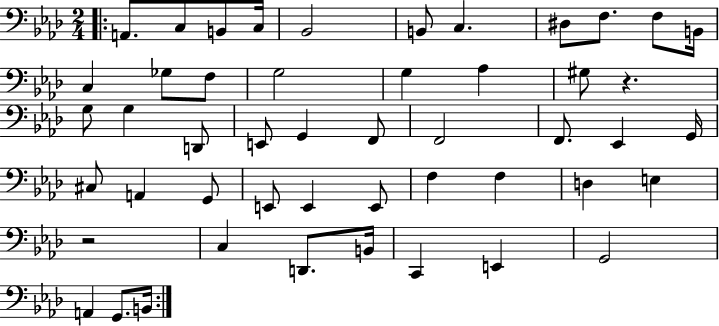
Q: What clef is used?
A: bass